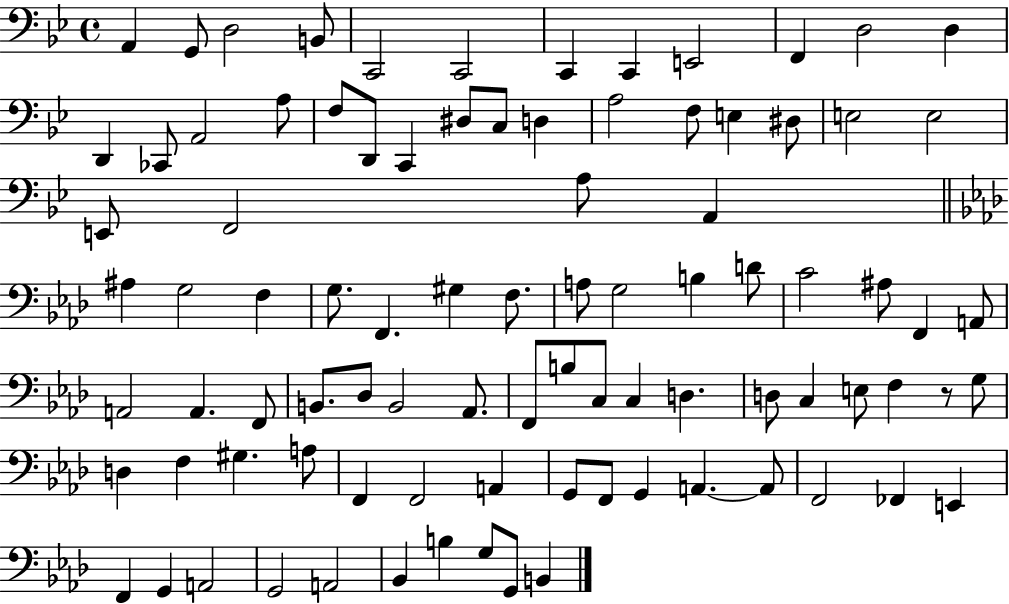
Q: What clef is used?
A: bass